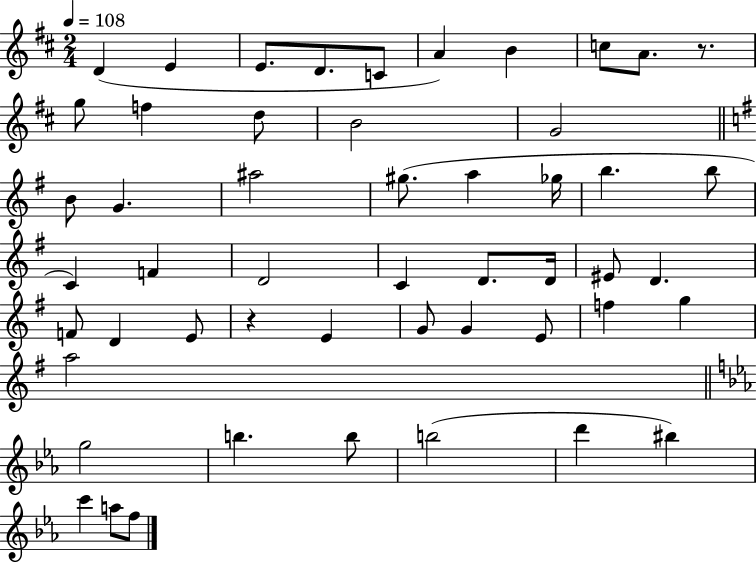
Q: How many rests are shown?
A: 2